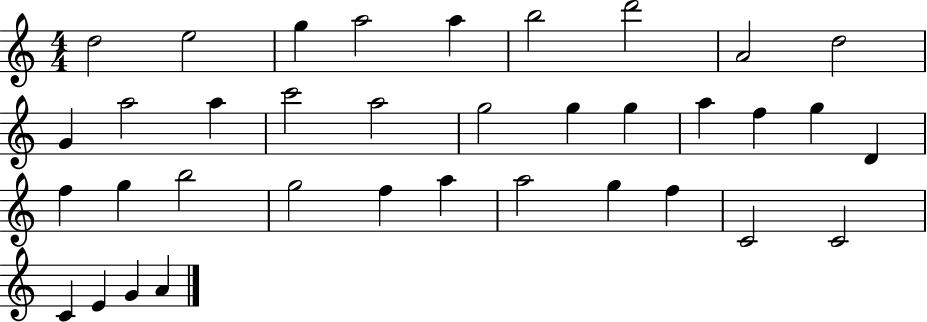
X:1
T:
M:4/4
L:1/8
K:C
d4 e4 | g2 a4 a2 | b4 d'4 | A4 d4 |
G2 a4 a2 | c'4 a4 | g4 g2 g2 | a2 f2 g2 D2 |
f2 g2 b4 | g4 f2 a2 | a4 g2 f2 | C4 C4 |
C2 E2 G2 A2 |]